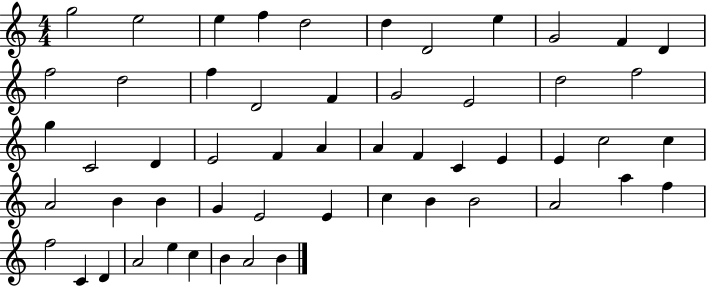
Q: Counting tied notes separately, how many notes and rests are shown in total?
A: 54